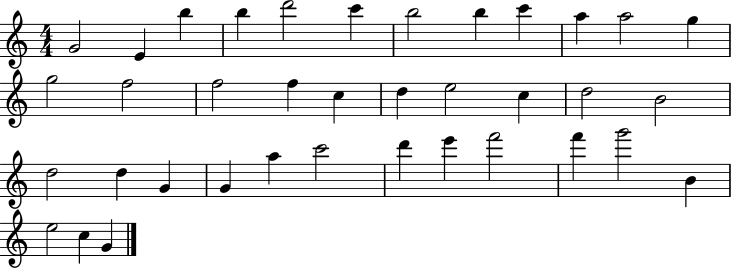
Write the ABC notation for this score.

X:1
T:
M:4/4
L:1/8
K:C
G4 E2 b2 | b2 d'4 c'2 | b4 b2 c'2 | a2 a4 g2 |
g4 f4 | f4 f2 c2 | d2 e4 c2 | d4 B4 |
d4 d2 G2 | G2 a2 c'4 | d'2 e'2 f'4 | f'2 g'4 B2 |
e4 c2 G2 |]